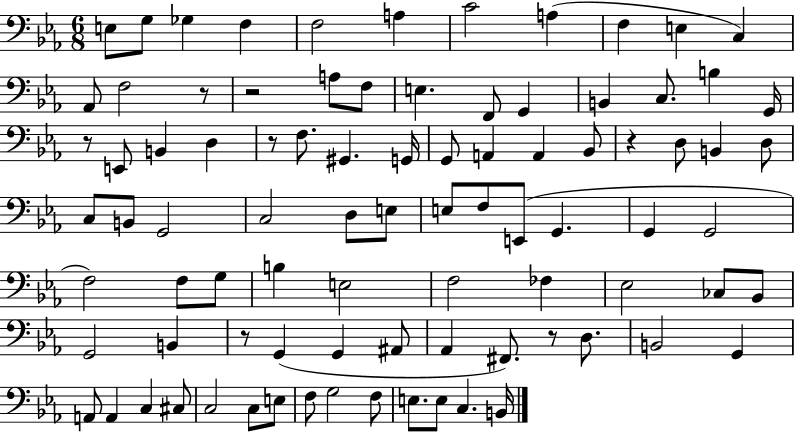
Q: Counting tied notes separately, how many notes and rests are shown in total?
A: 88